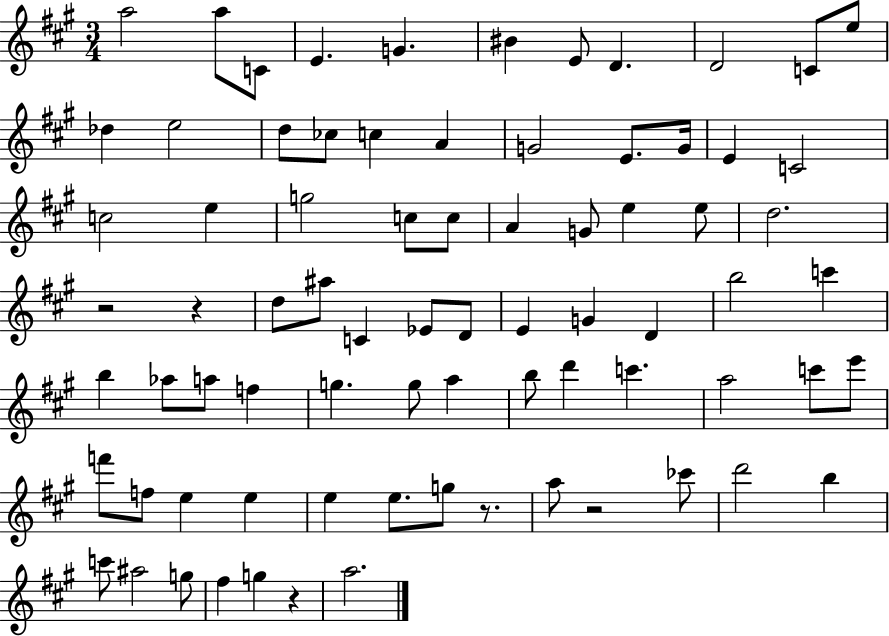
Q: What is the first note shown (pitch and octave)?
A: A5